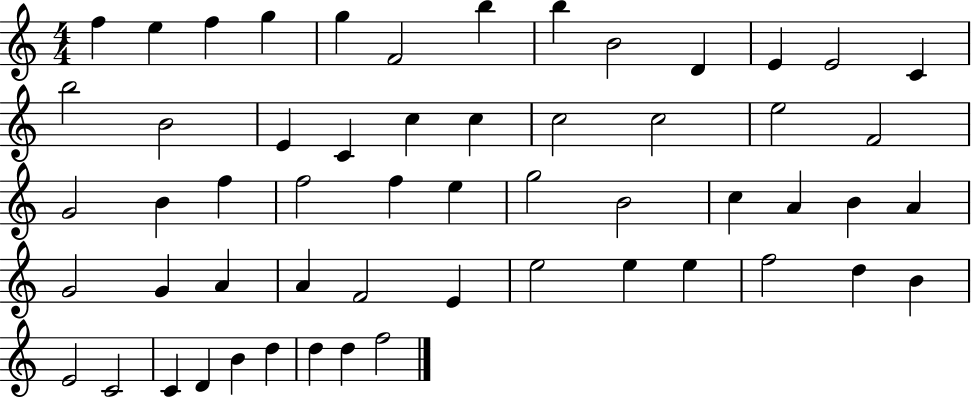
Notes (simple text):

F5/q E5/q F5/q G5/q G5/q F4/h B5/q B5/q B4/h D4/q E4/q E4/h C4/q B5/h B4/h E4/q C4/q C5/q C5/q C5/h C5/h E5/h F4/h G4/h B4/q F5/q F5/h F5/q E5/q G5/h B4/h C5/q A4/q B4/q A4/q G4/h G4/q A4/q A4/q F4/h E4/q E5/h E5/q E5/q F5/h D5/q B4/q E4/h C4/h C4/q D4/q B4/q D5/q D5/q D5/q F5/h